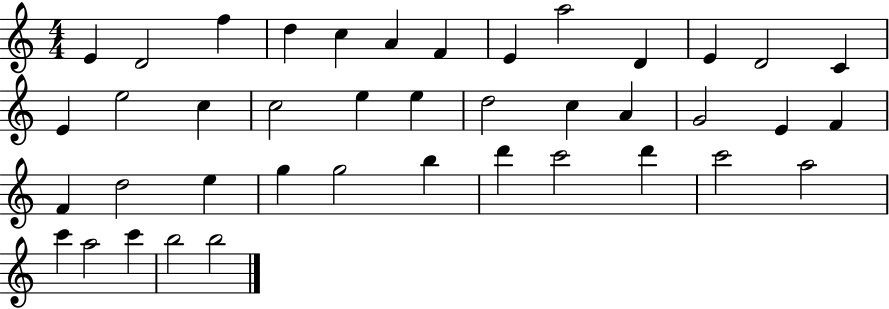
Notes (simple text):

E4/q D4/h F5/q D5/q C5/q A4/q F4/q E4/q A5/h D4/q E4/q D4/h C4/q E4/q E5/h C5/q C5/h E5/q E5/q D5/h C5/q A4/q G4/h E4/q F4/q F4/q D5/h E5/q G5/q G5/h B5/q D6/q C6/h D6/q C6/h A5/h C6/q A5/h C6/q B5/h B5/h